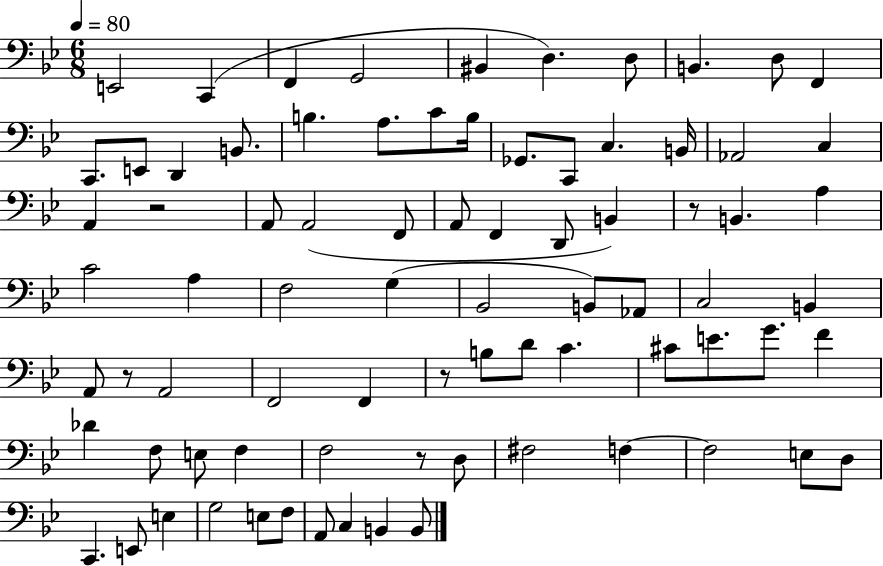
X:1
T:
M:6/8
L:1/8
Q:1/4=80
K:Bb clef=bass
=E,,4 (C,,2 | F,,2 G,,4 | ^B,,2 D,3) D, | =B,,3 D, F,,2 |
C,,3/2 =E,, D,,2 =B,,3/2 | =B,3 A,3/2 C =B,/2 | _G,,3/2 C,, C,3 =B,,/2 | _A,,4 C,2 |
A,,2 z4 | A,, (A,,4 F,, | A,, F,,2 D,, =B,,2) | z =B,,3 A,2 |
C4 A,2 | F,4 (G,2 | B,,4 =B,,) _A,, | C,4 =B,,2 |
A,, z A,,4 | F,,4 F,,2 | z =B, D C3 | ^C =E3/2 G3/2 F2 |
_D2 F, =E, F,2 | F,4 z D, | ^F,4 =F,2- | F,4 =E, D, |
C,,3 =E,, =E,2 | G,4 =E, F, | A,, C,2 =B,,2 =B,, |]